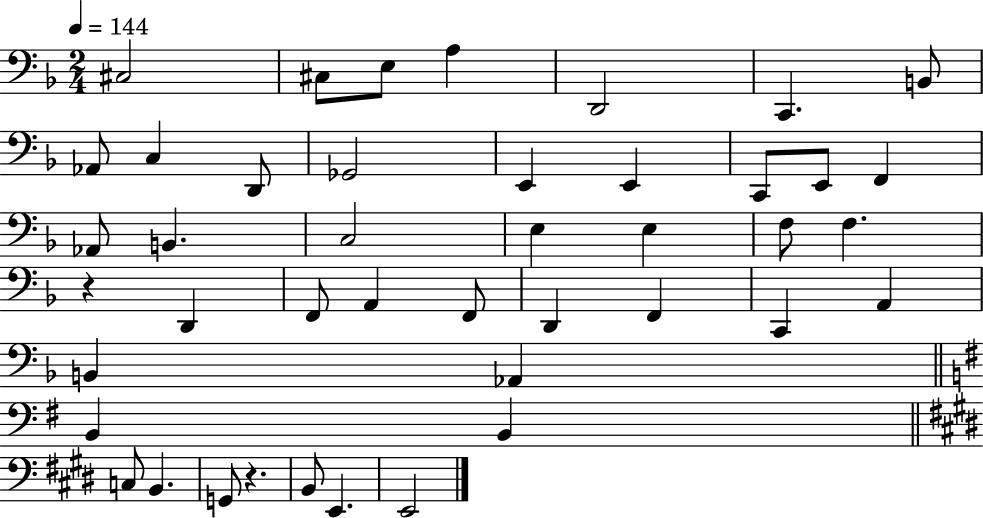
C#3/h C#3/e E3/e A3/q D2/h C2/q. B2/e Ab2/e C3/q D2/e Gb2/h E2/q E2/q C2/e E2/e F2/q Ab2/e B2/q. C3/h E3/q E3/q F3/e F3/q. R/q D2/q F2/e A2/q F2/e D2/q F2/q C2/q A2/q B2/q Ab2/q B2/q B2/q C3/e B2/q. G2/e R/q. B2/e E2/q. E2/h